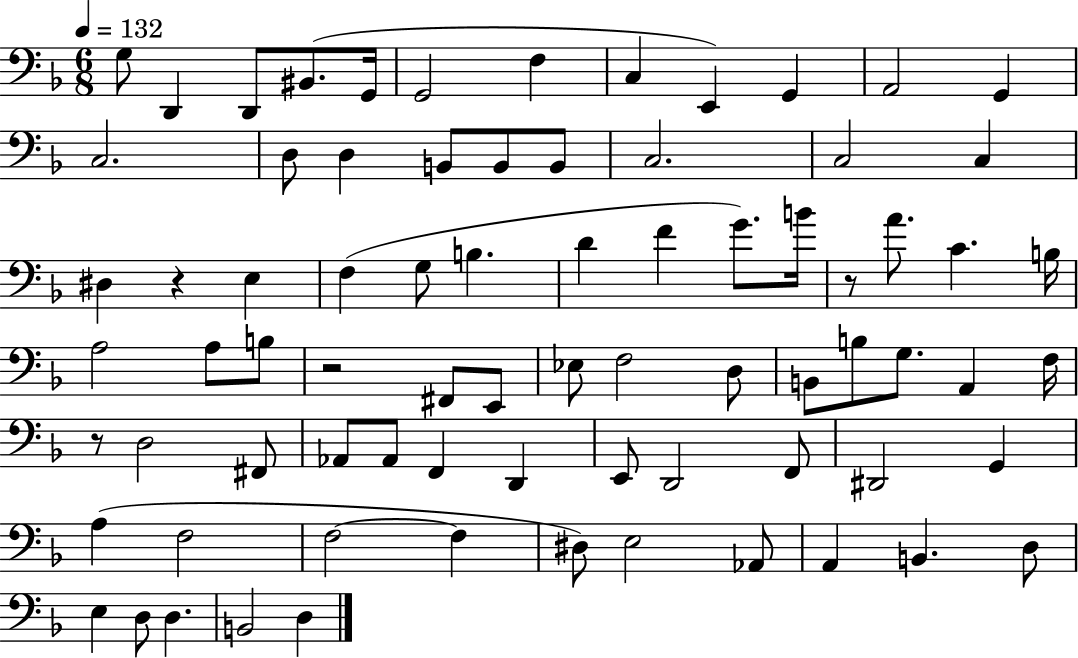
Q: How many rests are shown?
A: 4